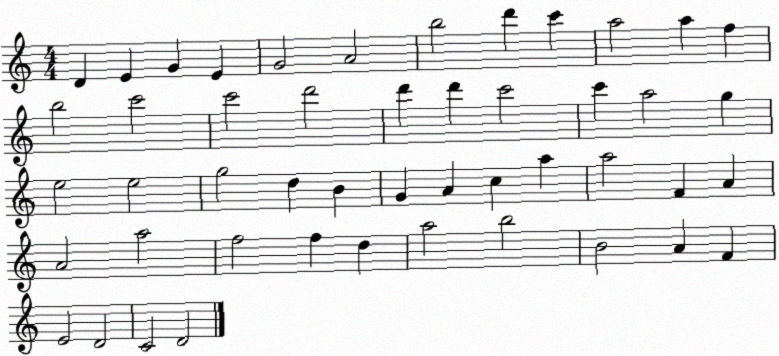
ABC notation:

X:1
T:
M:4/4
L:1/8
K:C
D2 E2 G2 E2 | G4 A4 | b4 d'2 c'2 | a4 a2 f2 |
b4 c'4 | c'4 d'4 | d'2 d'2 c'4 | c'2 a4 g2 |
e4 e4 | g4 d2 B2 | G2 A2 c2 a2 | a4 F2 A2 |
A4 a4 | f4 f2 d2 | a4 b4 | B4 A2 F2 |
E4 D4 | C4 D4 |]